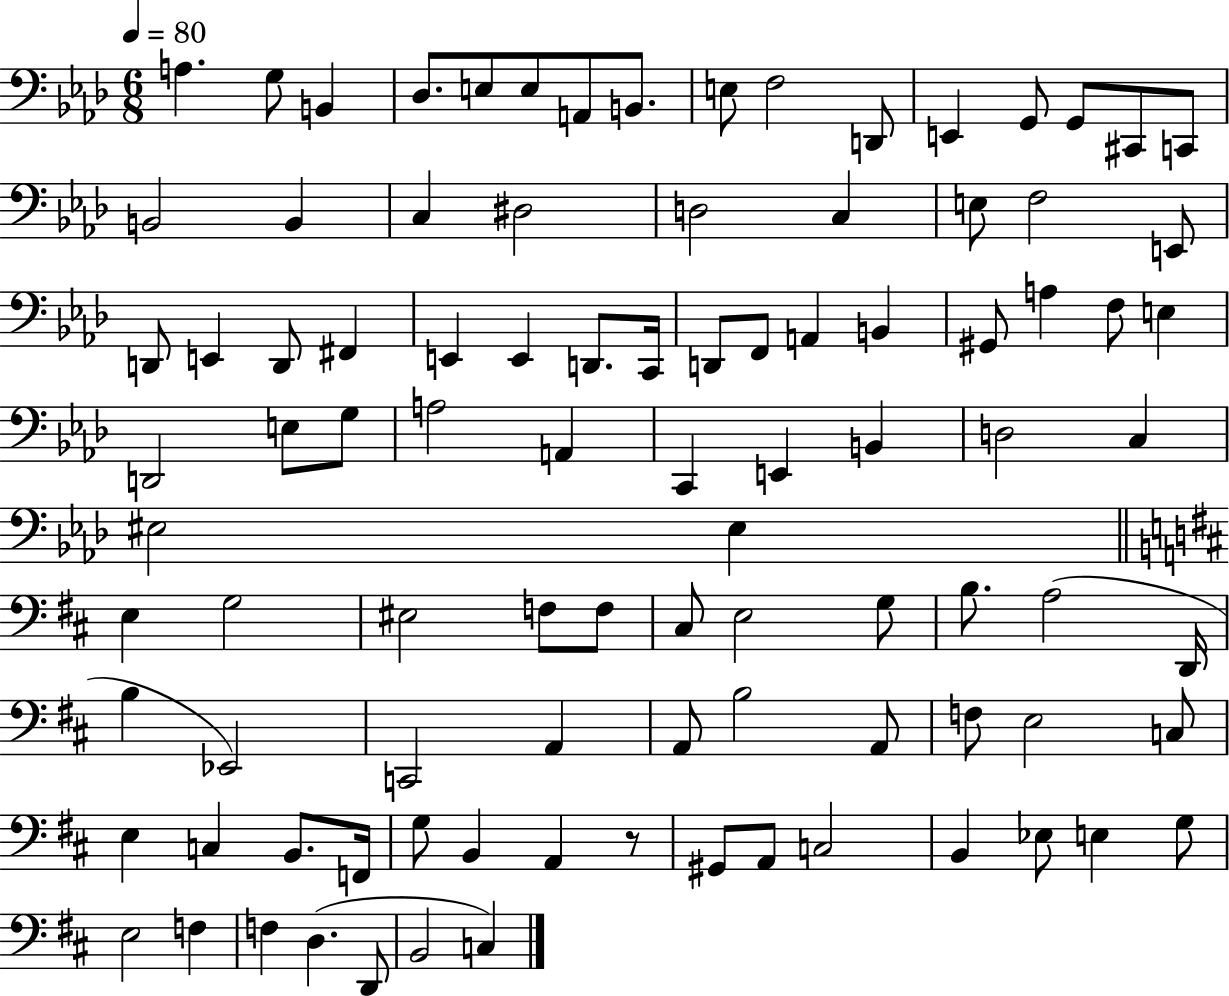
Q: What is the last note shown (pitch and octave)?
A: C3